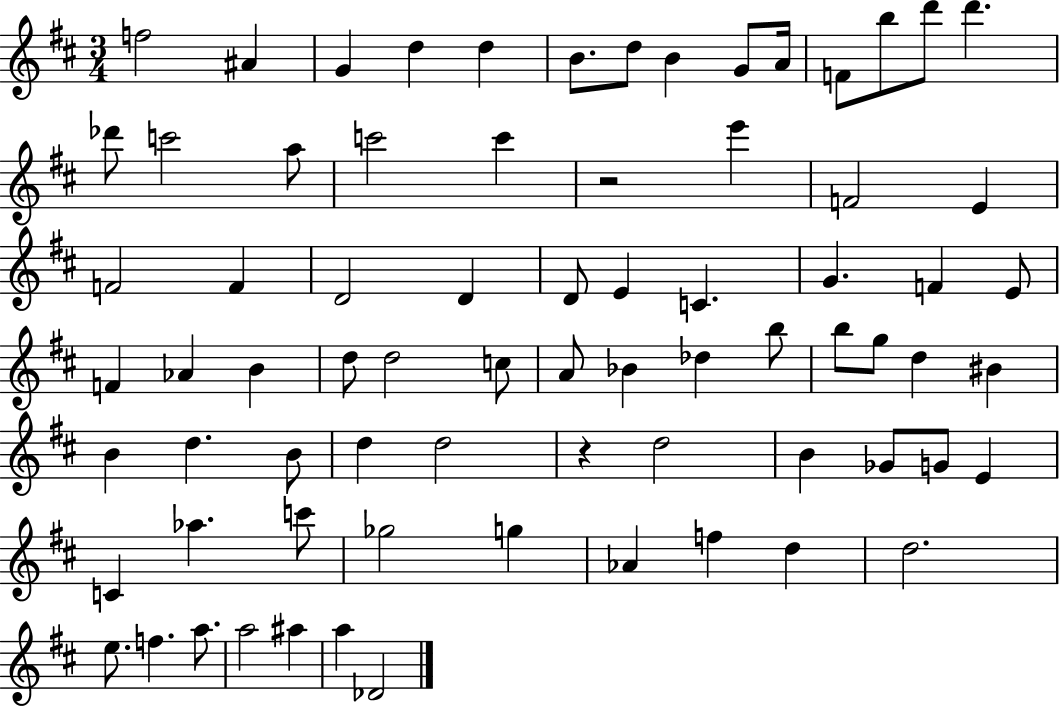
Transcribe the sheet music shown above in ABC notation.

X:1
T:
M:3/4
L:1/8
K:D
=f4 ^A2 | G2 d2 d2 | B3/2 d B2 G A/2 | =F b d' d'3 |
_d' =c'4 a | =c'4 =c'2 | z4 e'2 | =F4 E2 |
=F4 =F2 | D4 D2 | D E2 =C3 | G3 =F2 E |
=F2 _A2 B2 | d d4 =c | A _B2 _d2 =b | b g d2 ^B2 |
B2 d3 B | d2 d4 | z2 d4 | B2 _G =G E2 |
=C2 _a3 =c' | _g4 =g2 | _A2 =f2 d2 | d6 |
e3/2 =f3 a3/2 | a4 ^a2 | a2 _D4 |]